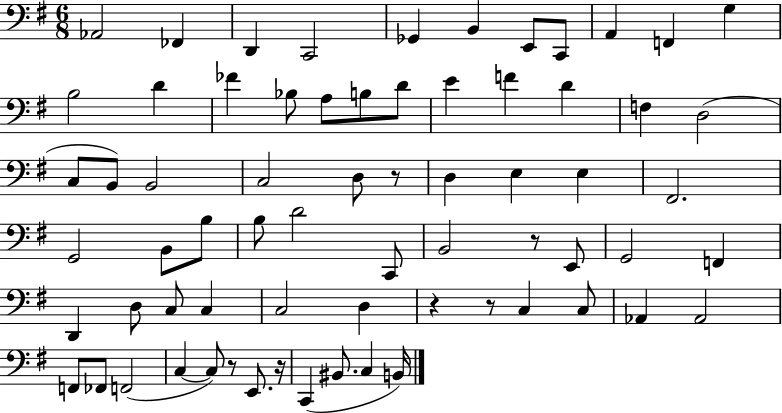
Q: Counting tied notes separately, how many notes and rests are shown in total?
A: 68